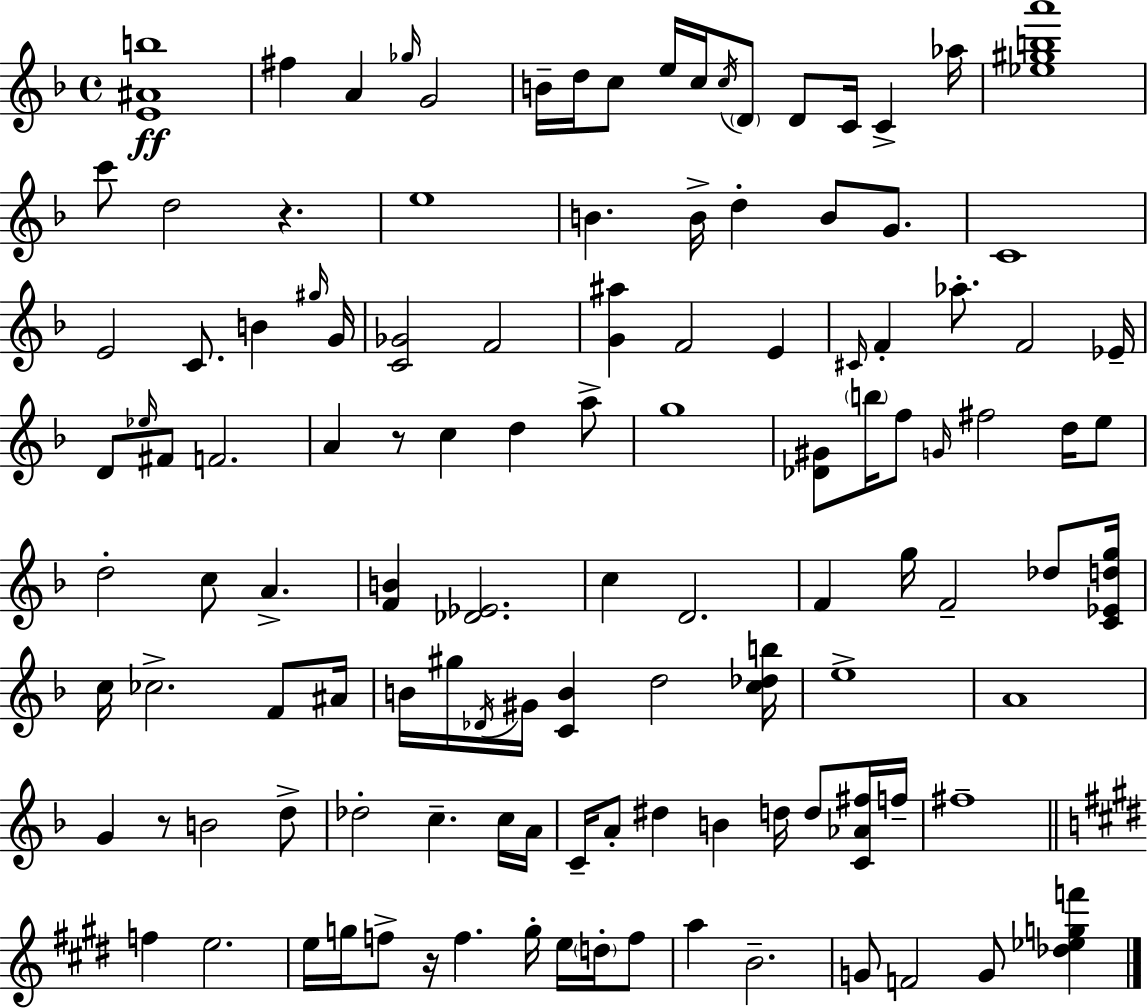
{
  \clef treble
  \time 4/4
  \defaultTimeSignature
  \key d \minor
  <e' ais' b''>1\ff | fis''4 a'4 \grace { ges''16 } g'2 | b'16-- d''16 c''8 e''16 c''16 \acciaccatura { c''16 } \parenthesize d'8 d'8 c'16 c'4-> aes''16 | <ees'' gis'' b'' a'''>1 | \break c'''8 d''2 r4. | e''1 | b'4. b'16-> d''4-. b'8 g'8. | c'1 | \break e'2 c'8. b'4 \grace { gis''16 } g'16 | <c' ges'>2 f'2 | <g' ais''>4 f'2 e'4 | \grace { cis'16 } f'4-. aes''8.-. f'2 ees'16-- | \break d'8 \grace { ees''16 } fis'8 f'2. | a'4 r8 c''4 d''4 a''8-> | g''1 | <des' gis'>8 \parenthesize b''16 f''8 \grace { g'16 } fis''2 d''16 e''8 | \break d''2-. c''8 a'4.-> | <f' b'>4 <des' ees'>2. | c''4 d'2. | f'4 g''16 f'2-- des''8 <c' ees' d'' g''>16 | \break c''16 ces''2.-> f'8 ais'16 | b'16 gis''16 \acciaccatura { des'16 } gis'16 <c' b'>4 d''2 <c'' des'' b''>16 | e''1-> | a'1 | \break g'4 r8 b'2 d''8-> | des''2-. c''4.-- c''16 a'16 | c'16-- a'8-. dis''4 b'4 d''16 d''8 <c' aes' fis''>16 f''16-- | fis''1-- | \break \bar "||" \break \key e \major f''4 e''2. | e''16 g''16 f''8-> r16 f''4. g''16-. e''16 \parenthesize d''16-. f''8 | a''4 b'2.-- | g'8 f'2 g'8 <des'' ees'' g'' f'''>4 | \break \bar "|."
}